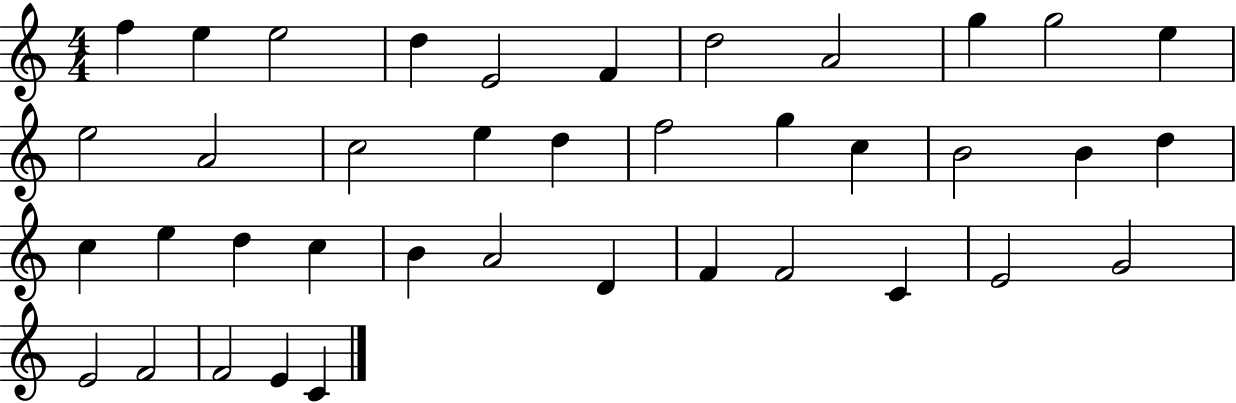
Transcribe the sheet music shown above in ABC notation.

X:1
T:
M:4/4
L:1/8
K:C
f2 e2 e4 | d2 E4 F2 | d4 A4 | g2 g4 e2 |
e4 A4 | c4 e2 d2 | f4 g2 c2 | B4 B2 d2 |
c2 e2 d2 c2 | B2 A4 D2 | F2 F4 C2 | E4 G4 |
E4 F4 | F4 E2 C2 |]